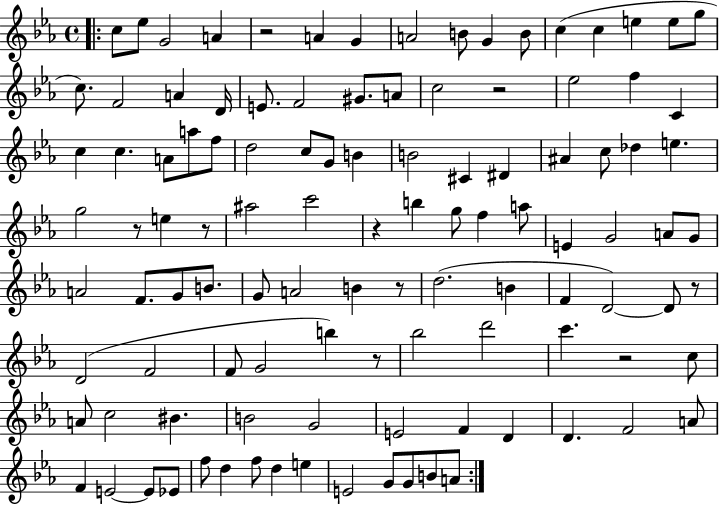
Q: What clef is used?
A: treble